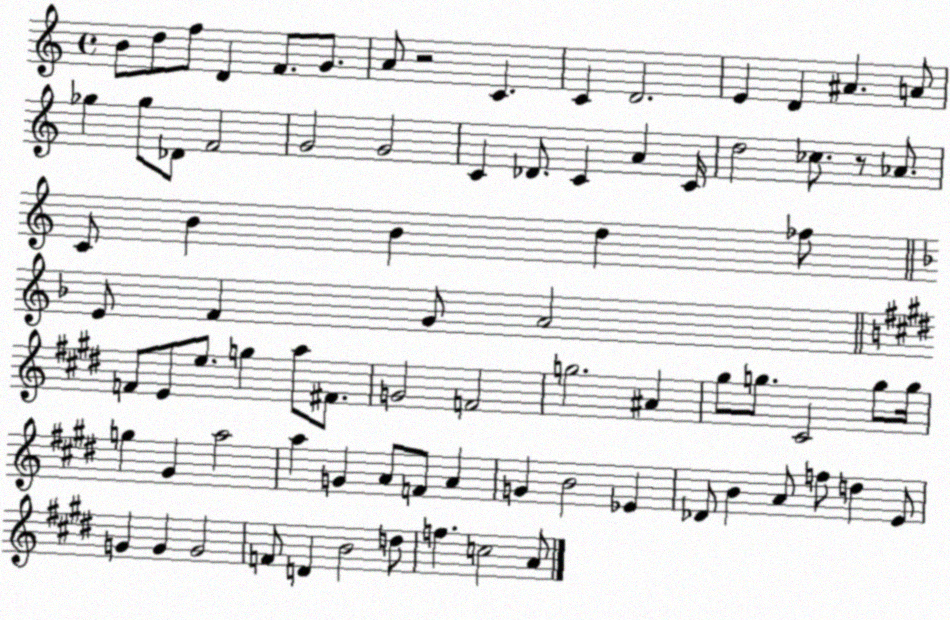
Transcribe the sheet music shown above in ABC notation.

X:1
T:
M:C
L:1/8
K:C
B d f D2 F3/2 G3/2 | A z4 C3 | C2 D6 | E2 D2 ^A3 =A |
_g2 _g _D F4 | G4 G4 | C2 _D3/2 C2 A2 C/2 | d4 _c3/2 z _A3/2 |
C B2 B2 d2 _f ||
K:F
E F2 G A4 ||
K:E
=F E e3/2 =g2 a ^F3/2 | =G4 =F4 | =g6 ^A2 | g =g3/2 C4 =g =g/2 |
=g2 ^G2 a4 | a2 =G2 A =F A2 | =G2 B4 _E2 | _D B2 A =f =d2 E |
=G2 =G2 =G4 | =F =D2 B4 =d | =f3 =c4 A |]